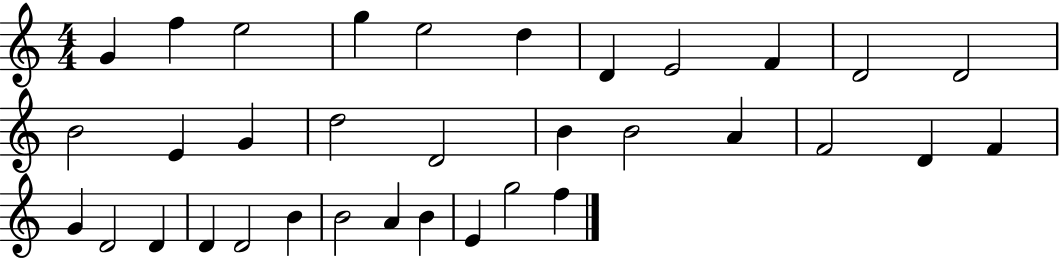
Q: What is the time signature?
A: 4/4